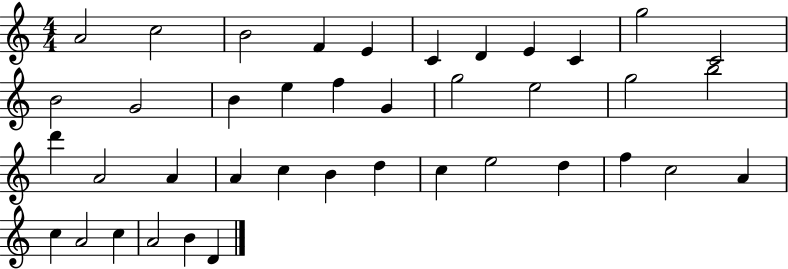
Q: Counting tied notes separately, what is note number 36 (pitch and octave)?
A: A4